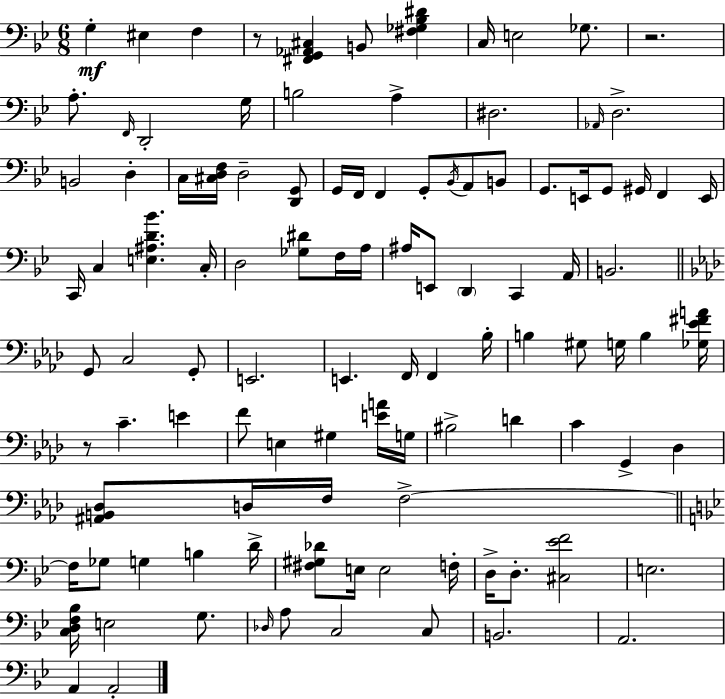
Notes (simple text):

G3/q E#3/q F3/q R/e [F#2,G2,Ab2,C#3]/q B2/e [F#3,Gb3,Bb3,D#4]/q C3/s E3/h Gb3/e. R/h. A3/e. {F2/s} D2/h G3/s B3/h A3/q D#3/h. {Ab2/s} D3/h. B2/h D3/q C3/s [C#3,D3,F3]/s D3/h [D2,G2]/e G2/s F2/s F2/q G2/e {Bb2/s} A2/e B2/e G2/e. E2/s G2/e G#2/s F2/q E2/s C2/s C3/q [E3,A#3,D4,Bb4]/q. C3/s D3/h [Gb3,D#4]/e F3/s A3/s A#3/s E2/e D2/q C2/q A2/s B2/h. G2/e C3/h G2/e E2/h. E2/q. F2/s F2/q Bb3/s B3/q G#3/e G3/s B3/q [Gb3,Eb4,F#4,A4]/s R/e C4/q. E4/q F4/e E3/q G#3/q [E4,A4]/s G3/s B#3/h D4/q C4/q G2/q Db3/q [A#2,B2,Db3]/e D3/s F3/s F3/h F3/s Gb3/e G3/q B3/q D4/s [F#3,G#3,Db4]/e E3/s E3/h F3/s D3/s D3/e. [C#3,Eb4,F4]/h E3/h. [C3,D3,F3,Bb3]/s E3/h G3/e. {Db3/s} A3/e C3/h C3/e B2/h. A2/h. A2/q A2/h